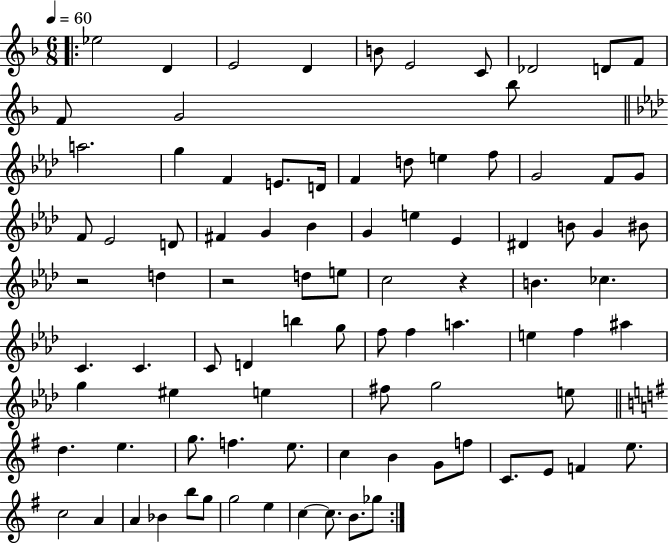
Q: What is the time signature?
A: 6/8